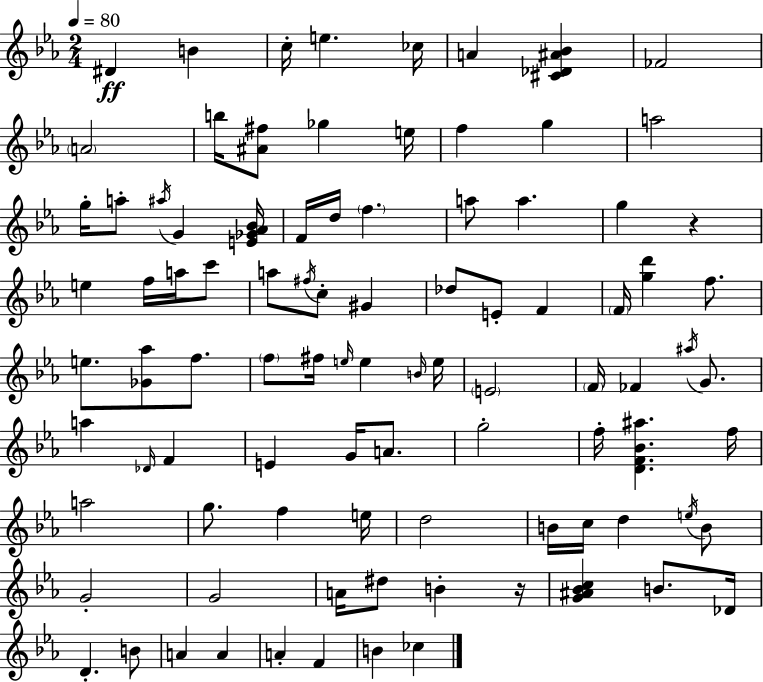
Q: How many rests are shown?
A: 2